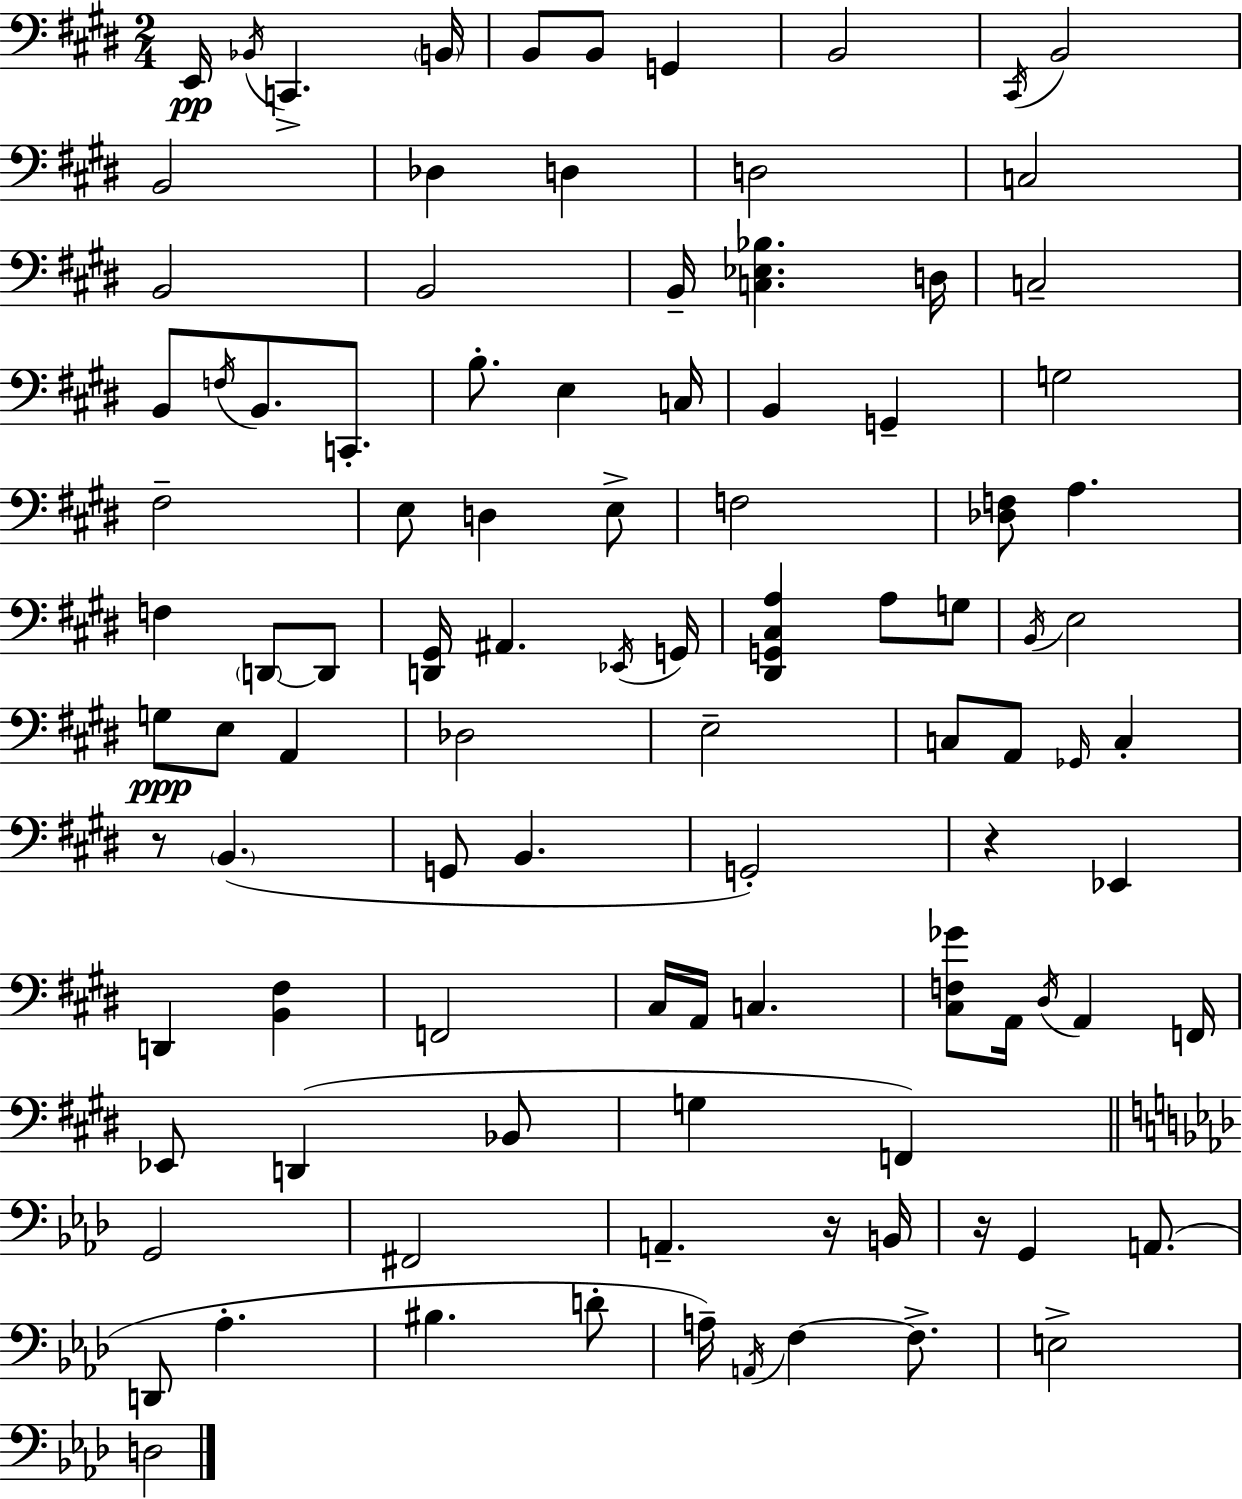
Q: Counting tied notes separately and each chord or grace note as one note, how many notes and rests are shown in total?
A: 100